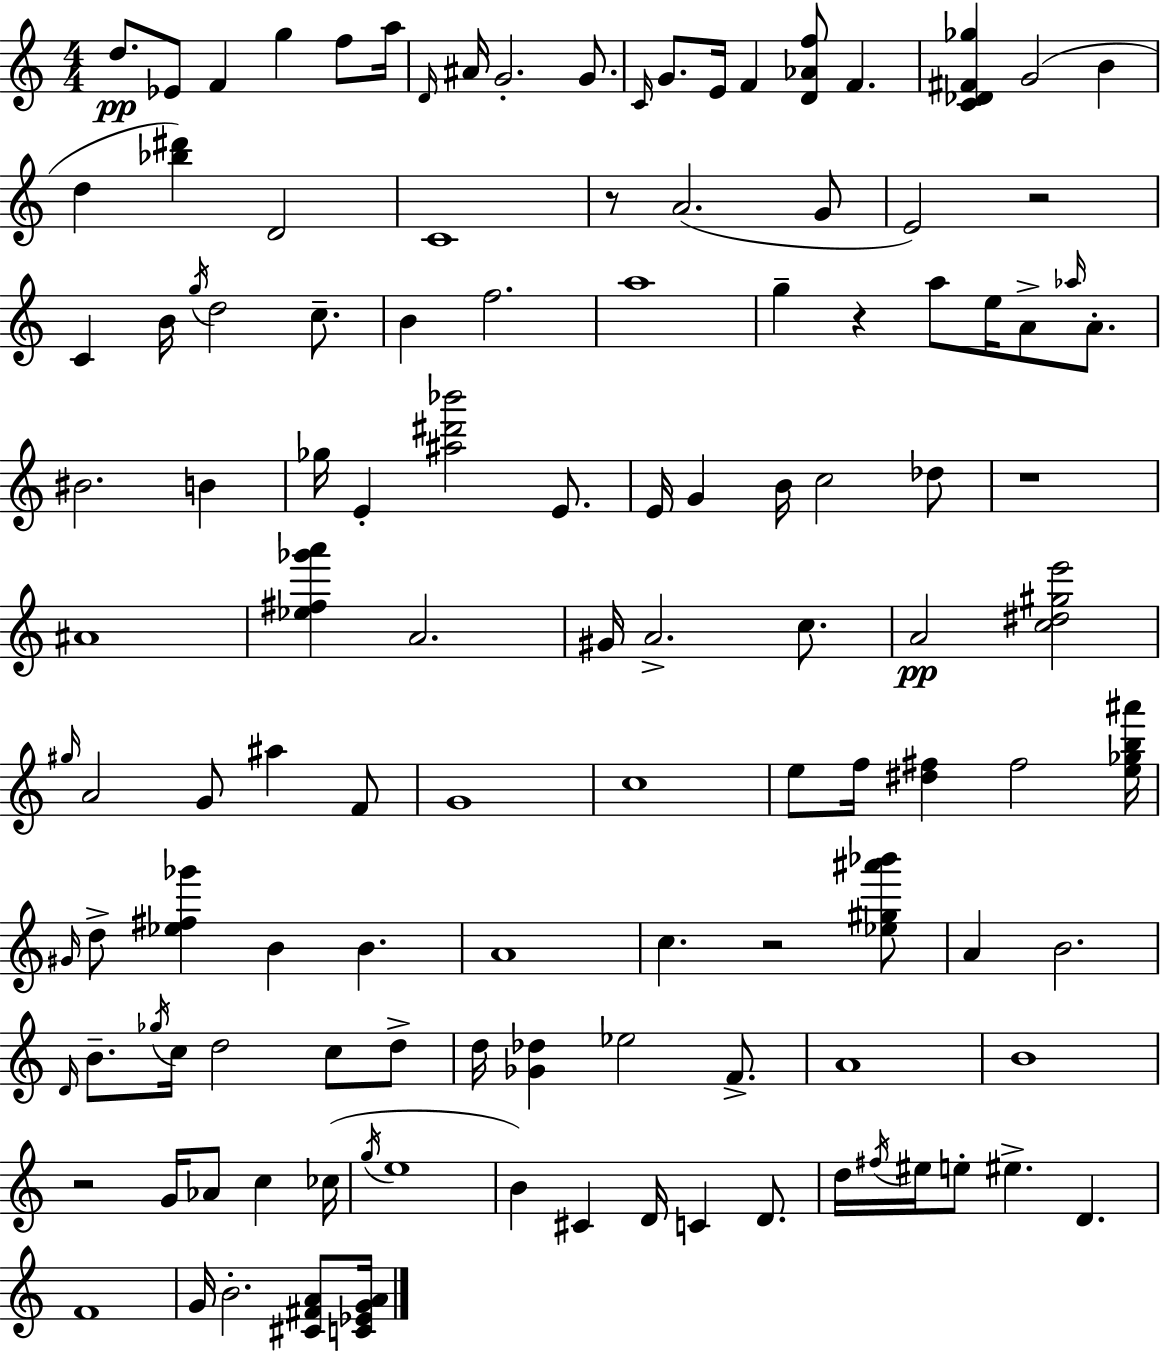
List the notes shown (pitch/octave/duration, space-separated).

D5/e. Eb4/e F4/q G5/q F5/e A5/s {D4/s} A#4/s G4/h. G4/e. {C4/s} G4/e. E4/s F4/q [D4,Ab4,F5]/e F4/q. [C4,Db4,F#4,Gb5]/q G4/h B4/q D5/q [Bb5,D#6]/q D4/h C4/w R/e A4/h. G4/e E4/h R/h C4/q B4/s {G5/s} D5/h C5/e. B4/q F5/h. A5/w G5/q R/q A5/e E5/s A4/e {Ab5/s} A4/e. B#4/h. B4/q Gb5/s E4/q [A#5,D#6,Bb6]/h E4/e. E4/s G4/q B4/s C5/h Db5/e R/w A#4/w [Eb5,F#5,Gb6,A6]/q A4/h. G#4/s A4/h. C5/e. A4/h [C5,D#5,G#5,E6]/h {G#5/s} A4/h G4/e A#5/q F4/e G4/w C5/w E5/e F5/s [D#5,F#5]/q F#5/h [E5,Gb5,B5,A#6]/s {G#4/s} D5/e [Eb5,F#5,Gb6]/q B4/q B4/q. A4/w C5/q. R/h [Eb5,G#5,A#6,Bb6]/e A4/q B4/h. {D4/s} B4/e. {Gb5/s} C5/s D5/h C5/e D5/e D5/s [Gb4,Db5]/q Eb5/h F4/e. A4/w B4/w R/h G4/s Ab4/e C5/q Cb5/s {G5/s} E5/w B4/q C#4/q D4/s C4/q D4/e. D5/s {F#5/s} E#5/s E5/e E#5/q. D4/q. F4/w G4/s B4/h. [C#4,F#4,A4]/e [C4,Eb4,G4,A4]/s